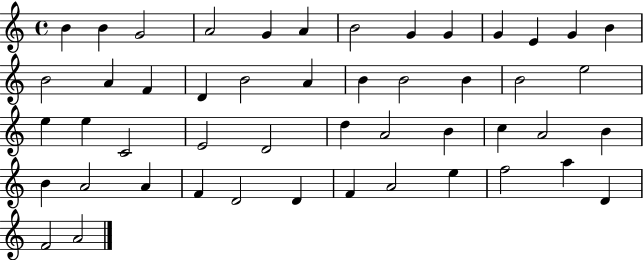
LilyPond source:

{
  \clef treble
  \time 4/4
  \defaultTimeSignature
  \key c \major
  b'4 b'4 g'2 | a'2 g'4 a'4 | b'2 g'4 g'4 | g'4 e'4 g'4 b'4 | \break b'2 a'4 f'4 | d'4 b'2 a'4 | b'4 b'2 b'4 | b'2 e''2 | \break e''4 e''4 c'2 | e'2 d'2 | d''4 a'2 b'4 | c''4 a'2 b'4 | \break b'4 a'2 a'4 | f'4 d'2 d'4 | f'4 a'2 e''4 | f''2 a''4 d'4 | \break f'2 a'2 | \bar "|."
}